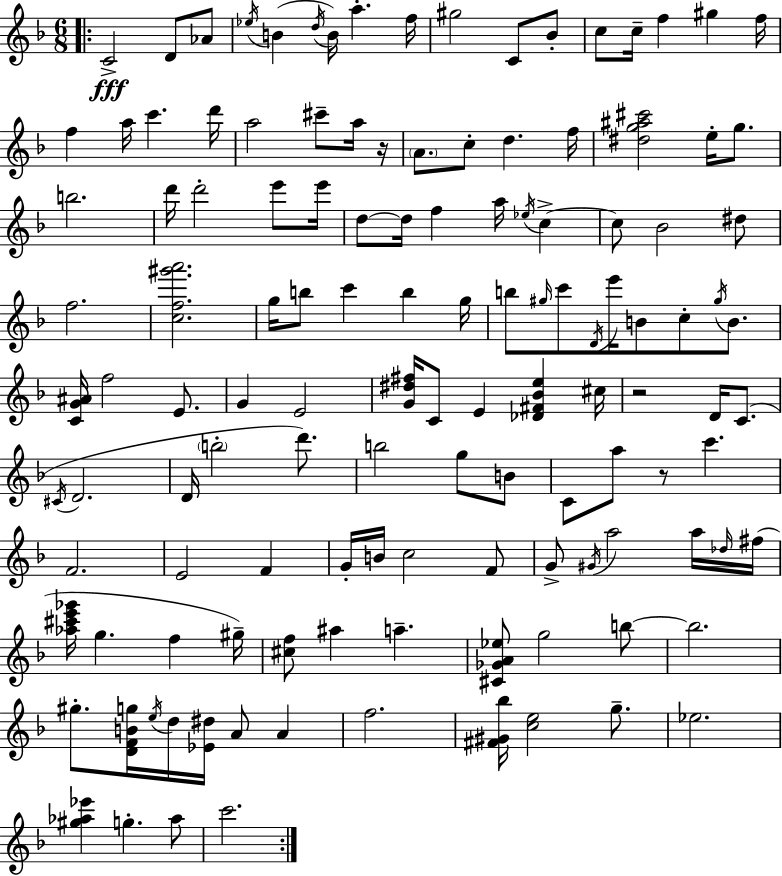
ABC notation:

X:1
T:
M:6/8
L:1/8
K:Dm
|: !fff!!accent!C4 D _A | {/_e/2} (=B2 {/d/2} =B/2) .a3 f/2 | ^g4 C .B | c !tenuto!c/2 f2 ^g2 f/2 |
f2 a/2 c'3 d'/2 | a4 !tenuto!^c' a/2 z/2 | A3/2 .c d3 f/2 | [^dg^a^c']4 .e/2 g3/2 |
=b6 | d'/2 .d'4 e' e'/2 | d- d/2 f2 a/2 {/_e/2} !accent!c2- | c B4 ^d |
f6 | [cf^g'a']6 | g/2 =b c'2 =b2 g/2 | =b {^g/2} c' {/D/2} e'/2 =B .c {/^g/2} =B3/2 |
[CG^A]/2 f4 E3/2 | G2 E4 | [G^d^f]/2 C E2 [_D^FBe]2 ^c/2 | z4 D/2 (C3/2 |
{/^C/2} D6 | D/2 .=b4 d'3/2) | =b4 g =B | C a z c'3 |
F6 | E4 F2 | .G/2 =B/2 c4 F | !accent!G {/^G/2} a4 a/2 {_d/2} (^f/2 |
[_a^c'e'_g']/2 =g3 f2 !tenuto!^g/2) | [^cf] ^a2 !tenuto!=a3 | [^C_GA_e] =g4 =b- | =b6 |
.^g3/2 [DF=B=g]/2 {/e/2} d/2 [_E^d]/2 A A2 | f6 | [^F^Gb]/2 [ce]4 !tenuto!=g3/2 | _e6 |
[^g_a_e']2 .=g3 _a | c'6 :|